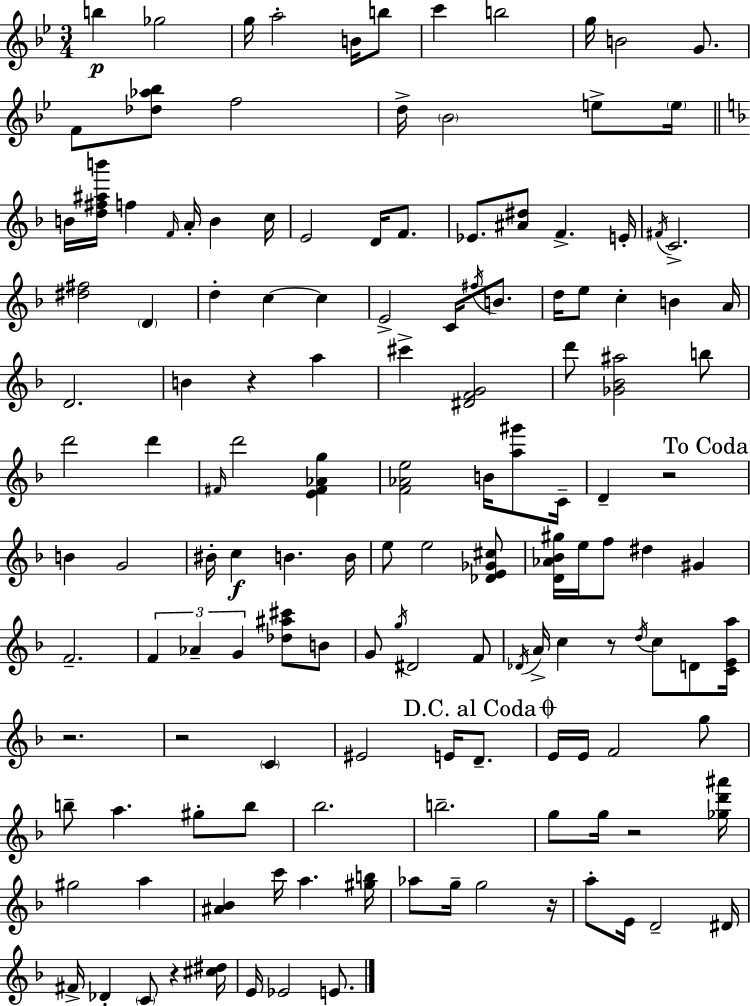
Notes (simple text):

B5/q Gb5/h G5/s A5/h B4/s B5/e C6/q B5/h G5/s B4/h G4/e. F4/e [Db5,Ab5,Bb5]/e F5/h D5/s Bb4/h E5/e E5/s B4/s [D5,F#5,A#5,B6]/s F5/q {F4/s} A4/s B4/q C5/s E4/h D4/s F4/e. Eb4/e. [A#4,D#5]/e F4/q. E4/s {F#4/s} C4/h. [D#5,F#5]/h D4/q D5/q C5/q C5/q E4/h C4/s {F#5/s} B4/e. D5/s E5/e C5/q B4/q A4/s D4/h. B4/q R/q A5/q C#6/q [D#4,F4,G4]/h D6/e [Gb4,Bb4,A#5]/h B5/e D6/h D6/q {F#4/s} D6/h [E4,F#4,Ab4,G5]/q [F4,Ab4,E5]/h B4/s [A5,G#6]/e C4/s D4/q R/h B4/q G4/h B#4/s C5/q B4/q. B4/s E5/e E5/h [Db4,E4,Gb4,C#5]/e [D4,Ab4,Bb4,G#5]/s E5/s F5/e D#5/q G#4/q F4/h. 3(F4/q Ab4/q G4/q) [Db5,A#5,C#6]/e B4/e G4/e {G5/s} D#4/h F4/e {Db4/s} A4/s C5/q R/e {D5/s} C5/e D4/e [C4,E4,A5]/s R/h. R/h C4/q E#4/h E4/s D4/e. E4/s E4/s F4/h G5/e B5/e A5/q. G#5/e B5/e Bb5/h. B5/h. G5/e G5/s R/h [Gb5,D6,A#6]/s G#5/h A5/q [A#4,Bb4]/q C6/s A5/q. [G#5,B5]/s Ab5/e G5/s G5/h R/s A5/e E4/s D4/h D#4/s F#4/s Db4/q C4/e R/q [C#5,D#5]/s E4/s Eb4/h E4/e.